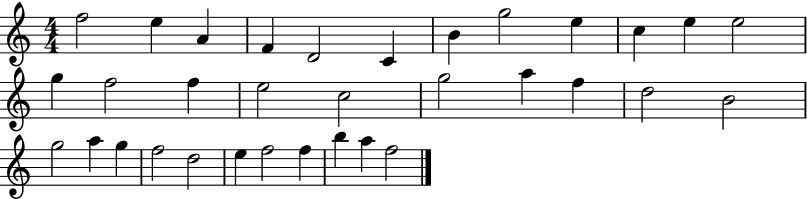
X:1
T:
M:4/4
L:1/8
K:C
f4 e2 A2 | F2 D4 C2 | B2 g4 e2 | c2 e2 e4 |
g2 f4 f2 | e4 c4 | g4 a2 f2 | d4 B4 |
g4 a2 g2 | f4 d4 | e2 f4 f2 | b2 a2 f4 |]